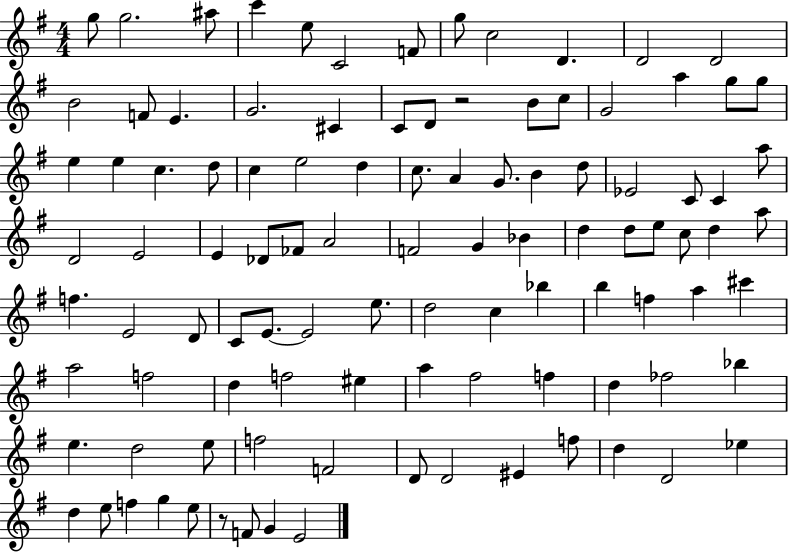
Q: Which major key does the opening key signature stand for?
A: G major